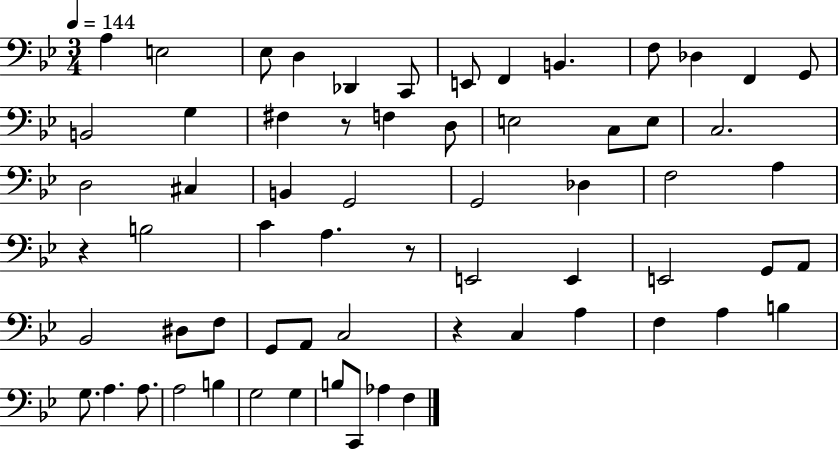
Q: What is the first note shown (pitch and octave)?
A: A3